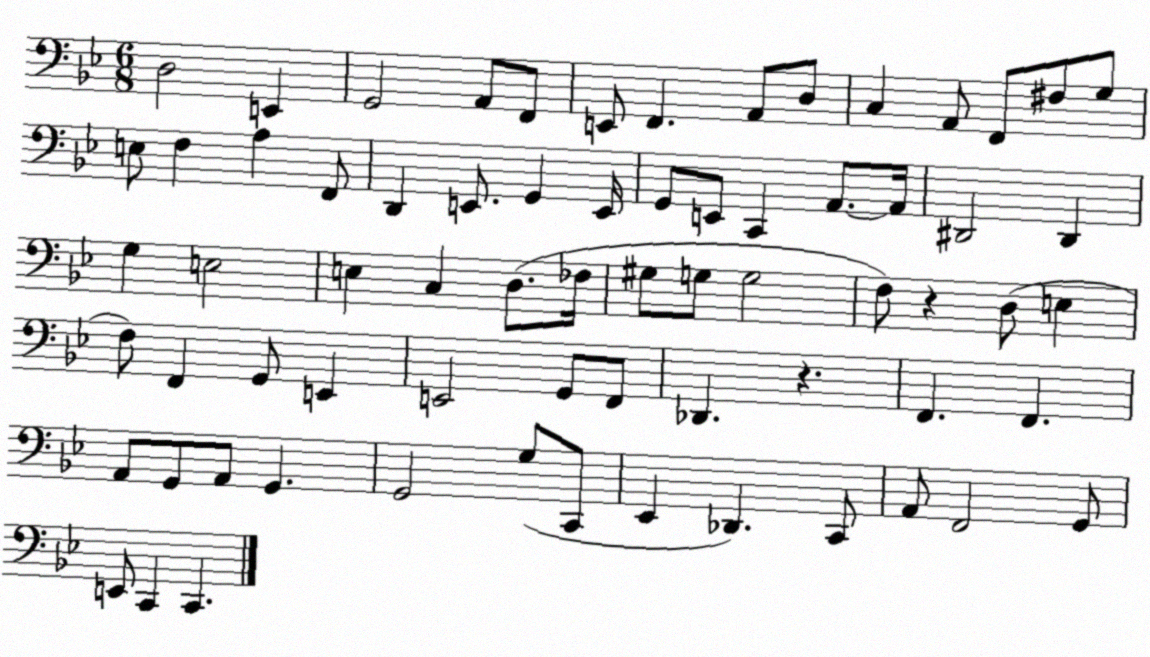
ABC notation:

X:1
T:
M:6/8
L:1/8
K:Bb clef=bass
D,4 =E,,2 | G,,4 A,, F,, | =E,, F,,3 A,, D, | C,2 A,, F,, ^F, G, |
=E, F,2 A,2 F,, | D,,2 =E,,3/2 G,,2 =E,,/2 | G,, =E,, C,,2 A,,3/2- A,,/2 | ^D,,4 ^D,,2 |
G,2 =E,4 | =E,2 C,2 (D,3/2 _F,/2 | ^G, =G, =G,4 | F,) z2 (D, =E,2 |
F,) F,,2 G,, =E,,2 | =E,,4 G,, F,, | _D,,3 z3 | F,,3 F,,3 |
A,, G,, A,, G,,3 | G,,4 (G, C,, | E,,2 _D,,3) C,, | A,, F,,4 G,, |
=E,, C,,2 C,,3 |]